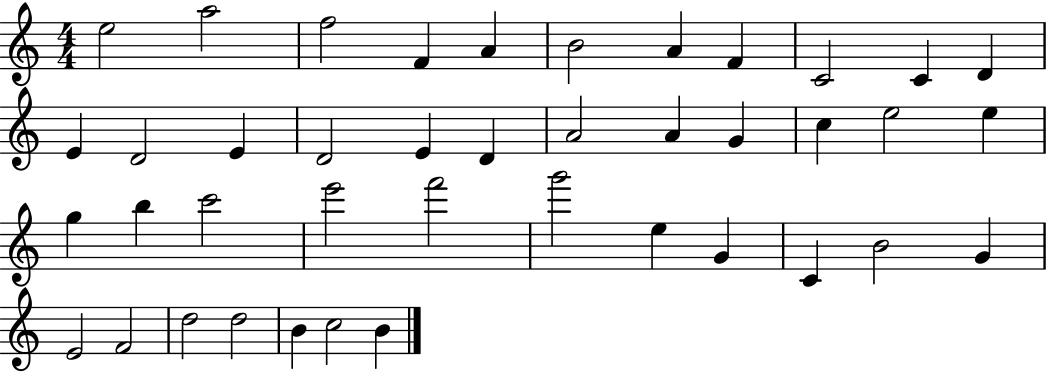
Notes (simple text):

E5/h A5/h F5/h F4/q A4/q B4/h A4/q F4/q C4/h C4/q D4/q E4/q D4/h E4/q D4/h E4/q D4/q A4/h A4/q G4/q C5/q E5/h E5/q G5/q B5/q C6/h E6/h F6/h G6/h E5/q G4/q C4/q B4/h G4/q E4/h F4/h D5/h D5/h B4/q C5/h B4/q